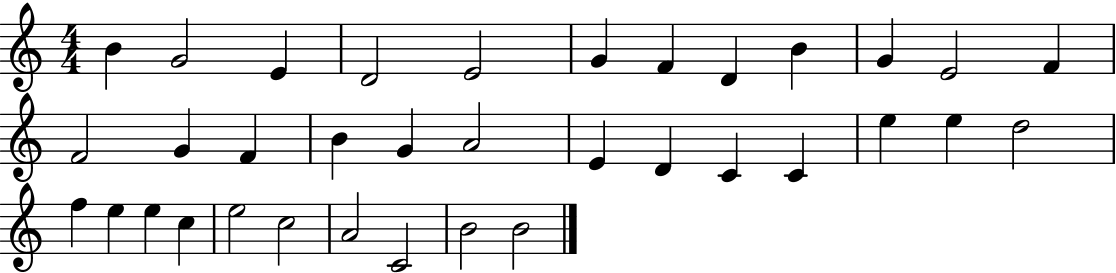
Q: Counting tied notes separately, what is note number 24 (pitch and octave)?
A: E5